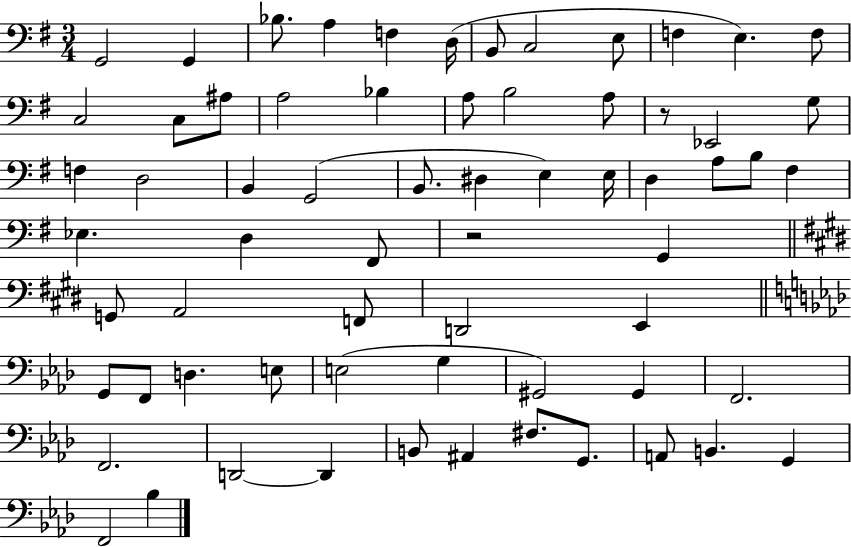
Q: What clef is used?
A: bass